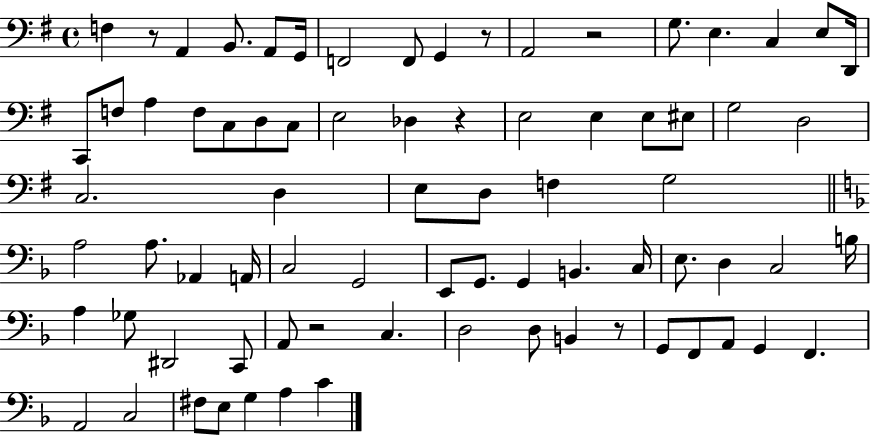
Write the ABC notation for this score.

X:1
T:
M:C
L:1/8
K:G clef=bass
=F,2 z A,,2 B,,3/2 A,, G,,/2 | =F,,4 =F,, G,,2 z | A,,4 z4 | G,3/2 E,3 C,2 E, D,,/2 |
C,, =F, A,2 =F, C, D, C, | E,4 _D,2 z2 | E,4 E,2 E, ^E, | G,4 D,4 |
C,6 D,2 | E, D, =F,2 G,4 ||
K:Dm clef=bass
A,4 A,3/2 _A,,2 =A,,/2 | C,4 G,,4 | E,, G,,3/2 G,,2 =B,,3 C,/2 | E,3/2 D,2 C,4 =B,/2 |
A,2 _G, ^D,,4 C,, | A,, z4 C,3 | D,4 D, =B,,2 z | G,, F,, A,, G,,2 F,,3 |
A,,4 C,4 | ^F, E, G,2 A,2 C2 |]